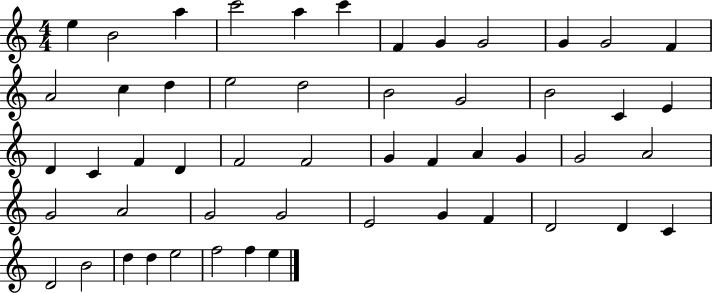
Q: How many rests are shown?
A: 0